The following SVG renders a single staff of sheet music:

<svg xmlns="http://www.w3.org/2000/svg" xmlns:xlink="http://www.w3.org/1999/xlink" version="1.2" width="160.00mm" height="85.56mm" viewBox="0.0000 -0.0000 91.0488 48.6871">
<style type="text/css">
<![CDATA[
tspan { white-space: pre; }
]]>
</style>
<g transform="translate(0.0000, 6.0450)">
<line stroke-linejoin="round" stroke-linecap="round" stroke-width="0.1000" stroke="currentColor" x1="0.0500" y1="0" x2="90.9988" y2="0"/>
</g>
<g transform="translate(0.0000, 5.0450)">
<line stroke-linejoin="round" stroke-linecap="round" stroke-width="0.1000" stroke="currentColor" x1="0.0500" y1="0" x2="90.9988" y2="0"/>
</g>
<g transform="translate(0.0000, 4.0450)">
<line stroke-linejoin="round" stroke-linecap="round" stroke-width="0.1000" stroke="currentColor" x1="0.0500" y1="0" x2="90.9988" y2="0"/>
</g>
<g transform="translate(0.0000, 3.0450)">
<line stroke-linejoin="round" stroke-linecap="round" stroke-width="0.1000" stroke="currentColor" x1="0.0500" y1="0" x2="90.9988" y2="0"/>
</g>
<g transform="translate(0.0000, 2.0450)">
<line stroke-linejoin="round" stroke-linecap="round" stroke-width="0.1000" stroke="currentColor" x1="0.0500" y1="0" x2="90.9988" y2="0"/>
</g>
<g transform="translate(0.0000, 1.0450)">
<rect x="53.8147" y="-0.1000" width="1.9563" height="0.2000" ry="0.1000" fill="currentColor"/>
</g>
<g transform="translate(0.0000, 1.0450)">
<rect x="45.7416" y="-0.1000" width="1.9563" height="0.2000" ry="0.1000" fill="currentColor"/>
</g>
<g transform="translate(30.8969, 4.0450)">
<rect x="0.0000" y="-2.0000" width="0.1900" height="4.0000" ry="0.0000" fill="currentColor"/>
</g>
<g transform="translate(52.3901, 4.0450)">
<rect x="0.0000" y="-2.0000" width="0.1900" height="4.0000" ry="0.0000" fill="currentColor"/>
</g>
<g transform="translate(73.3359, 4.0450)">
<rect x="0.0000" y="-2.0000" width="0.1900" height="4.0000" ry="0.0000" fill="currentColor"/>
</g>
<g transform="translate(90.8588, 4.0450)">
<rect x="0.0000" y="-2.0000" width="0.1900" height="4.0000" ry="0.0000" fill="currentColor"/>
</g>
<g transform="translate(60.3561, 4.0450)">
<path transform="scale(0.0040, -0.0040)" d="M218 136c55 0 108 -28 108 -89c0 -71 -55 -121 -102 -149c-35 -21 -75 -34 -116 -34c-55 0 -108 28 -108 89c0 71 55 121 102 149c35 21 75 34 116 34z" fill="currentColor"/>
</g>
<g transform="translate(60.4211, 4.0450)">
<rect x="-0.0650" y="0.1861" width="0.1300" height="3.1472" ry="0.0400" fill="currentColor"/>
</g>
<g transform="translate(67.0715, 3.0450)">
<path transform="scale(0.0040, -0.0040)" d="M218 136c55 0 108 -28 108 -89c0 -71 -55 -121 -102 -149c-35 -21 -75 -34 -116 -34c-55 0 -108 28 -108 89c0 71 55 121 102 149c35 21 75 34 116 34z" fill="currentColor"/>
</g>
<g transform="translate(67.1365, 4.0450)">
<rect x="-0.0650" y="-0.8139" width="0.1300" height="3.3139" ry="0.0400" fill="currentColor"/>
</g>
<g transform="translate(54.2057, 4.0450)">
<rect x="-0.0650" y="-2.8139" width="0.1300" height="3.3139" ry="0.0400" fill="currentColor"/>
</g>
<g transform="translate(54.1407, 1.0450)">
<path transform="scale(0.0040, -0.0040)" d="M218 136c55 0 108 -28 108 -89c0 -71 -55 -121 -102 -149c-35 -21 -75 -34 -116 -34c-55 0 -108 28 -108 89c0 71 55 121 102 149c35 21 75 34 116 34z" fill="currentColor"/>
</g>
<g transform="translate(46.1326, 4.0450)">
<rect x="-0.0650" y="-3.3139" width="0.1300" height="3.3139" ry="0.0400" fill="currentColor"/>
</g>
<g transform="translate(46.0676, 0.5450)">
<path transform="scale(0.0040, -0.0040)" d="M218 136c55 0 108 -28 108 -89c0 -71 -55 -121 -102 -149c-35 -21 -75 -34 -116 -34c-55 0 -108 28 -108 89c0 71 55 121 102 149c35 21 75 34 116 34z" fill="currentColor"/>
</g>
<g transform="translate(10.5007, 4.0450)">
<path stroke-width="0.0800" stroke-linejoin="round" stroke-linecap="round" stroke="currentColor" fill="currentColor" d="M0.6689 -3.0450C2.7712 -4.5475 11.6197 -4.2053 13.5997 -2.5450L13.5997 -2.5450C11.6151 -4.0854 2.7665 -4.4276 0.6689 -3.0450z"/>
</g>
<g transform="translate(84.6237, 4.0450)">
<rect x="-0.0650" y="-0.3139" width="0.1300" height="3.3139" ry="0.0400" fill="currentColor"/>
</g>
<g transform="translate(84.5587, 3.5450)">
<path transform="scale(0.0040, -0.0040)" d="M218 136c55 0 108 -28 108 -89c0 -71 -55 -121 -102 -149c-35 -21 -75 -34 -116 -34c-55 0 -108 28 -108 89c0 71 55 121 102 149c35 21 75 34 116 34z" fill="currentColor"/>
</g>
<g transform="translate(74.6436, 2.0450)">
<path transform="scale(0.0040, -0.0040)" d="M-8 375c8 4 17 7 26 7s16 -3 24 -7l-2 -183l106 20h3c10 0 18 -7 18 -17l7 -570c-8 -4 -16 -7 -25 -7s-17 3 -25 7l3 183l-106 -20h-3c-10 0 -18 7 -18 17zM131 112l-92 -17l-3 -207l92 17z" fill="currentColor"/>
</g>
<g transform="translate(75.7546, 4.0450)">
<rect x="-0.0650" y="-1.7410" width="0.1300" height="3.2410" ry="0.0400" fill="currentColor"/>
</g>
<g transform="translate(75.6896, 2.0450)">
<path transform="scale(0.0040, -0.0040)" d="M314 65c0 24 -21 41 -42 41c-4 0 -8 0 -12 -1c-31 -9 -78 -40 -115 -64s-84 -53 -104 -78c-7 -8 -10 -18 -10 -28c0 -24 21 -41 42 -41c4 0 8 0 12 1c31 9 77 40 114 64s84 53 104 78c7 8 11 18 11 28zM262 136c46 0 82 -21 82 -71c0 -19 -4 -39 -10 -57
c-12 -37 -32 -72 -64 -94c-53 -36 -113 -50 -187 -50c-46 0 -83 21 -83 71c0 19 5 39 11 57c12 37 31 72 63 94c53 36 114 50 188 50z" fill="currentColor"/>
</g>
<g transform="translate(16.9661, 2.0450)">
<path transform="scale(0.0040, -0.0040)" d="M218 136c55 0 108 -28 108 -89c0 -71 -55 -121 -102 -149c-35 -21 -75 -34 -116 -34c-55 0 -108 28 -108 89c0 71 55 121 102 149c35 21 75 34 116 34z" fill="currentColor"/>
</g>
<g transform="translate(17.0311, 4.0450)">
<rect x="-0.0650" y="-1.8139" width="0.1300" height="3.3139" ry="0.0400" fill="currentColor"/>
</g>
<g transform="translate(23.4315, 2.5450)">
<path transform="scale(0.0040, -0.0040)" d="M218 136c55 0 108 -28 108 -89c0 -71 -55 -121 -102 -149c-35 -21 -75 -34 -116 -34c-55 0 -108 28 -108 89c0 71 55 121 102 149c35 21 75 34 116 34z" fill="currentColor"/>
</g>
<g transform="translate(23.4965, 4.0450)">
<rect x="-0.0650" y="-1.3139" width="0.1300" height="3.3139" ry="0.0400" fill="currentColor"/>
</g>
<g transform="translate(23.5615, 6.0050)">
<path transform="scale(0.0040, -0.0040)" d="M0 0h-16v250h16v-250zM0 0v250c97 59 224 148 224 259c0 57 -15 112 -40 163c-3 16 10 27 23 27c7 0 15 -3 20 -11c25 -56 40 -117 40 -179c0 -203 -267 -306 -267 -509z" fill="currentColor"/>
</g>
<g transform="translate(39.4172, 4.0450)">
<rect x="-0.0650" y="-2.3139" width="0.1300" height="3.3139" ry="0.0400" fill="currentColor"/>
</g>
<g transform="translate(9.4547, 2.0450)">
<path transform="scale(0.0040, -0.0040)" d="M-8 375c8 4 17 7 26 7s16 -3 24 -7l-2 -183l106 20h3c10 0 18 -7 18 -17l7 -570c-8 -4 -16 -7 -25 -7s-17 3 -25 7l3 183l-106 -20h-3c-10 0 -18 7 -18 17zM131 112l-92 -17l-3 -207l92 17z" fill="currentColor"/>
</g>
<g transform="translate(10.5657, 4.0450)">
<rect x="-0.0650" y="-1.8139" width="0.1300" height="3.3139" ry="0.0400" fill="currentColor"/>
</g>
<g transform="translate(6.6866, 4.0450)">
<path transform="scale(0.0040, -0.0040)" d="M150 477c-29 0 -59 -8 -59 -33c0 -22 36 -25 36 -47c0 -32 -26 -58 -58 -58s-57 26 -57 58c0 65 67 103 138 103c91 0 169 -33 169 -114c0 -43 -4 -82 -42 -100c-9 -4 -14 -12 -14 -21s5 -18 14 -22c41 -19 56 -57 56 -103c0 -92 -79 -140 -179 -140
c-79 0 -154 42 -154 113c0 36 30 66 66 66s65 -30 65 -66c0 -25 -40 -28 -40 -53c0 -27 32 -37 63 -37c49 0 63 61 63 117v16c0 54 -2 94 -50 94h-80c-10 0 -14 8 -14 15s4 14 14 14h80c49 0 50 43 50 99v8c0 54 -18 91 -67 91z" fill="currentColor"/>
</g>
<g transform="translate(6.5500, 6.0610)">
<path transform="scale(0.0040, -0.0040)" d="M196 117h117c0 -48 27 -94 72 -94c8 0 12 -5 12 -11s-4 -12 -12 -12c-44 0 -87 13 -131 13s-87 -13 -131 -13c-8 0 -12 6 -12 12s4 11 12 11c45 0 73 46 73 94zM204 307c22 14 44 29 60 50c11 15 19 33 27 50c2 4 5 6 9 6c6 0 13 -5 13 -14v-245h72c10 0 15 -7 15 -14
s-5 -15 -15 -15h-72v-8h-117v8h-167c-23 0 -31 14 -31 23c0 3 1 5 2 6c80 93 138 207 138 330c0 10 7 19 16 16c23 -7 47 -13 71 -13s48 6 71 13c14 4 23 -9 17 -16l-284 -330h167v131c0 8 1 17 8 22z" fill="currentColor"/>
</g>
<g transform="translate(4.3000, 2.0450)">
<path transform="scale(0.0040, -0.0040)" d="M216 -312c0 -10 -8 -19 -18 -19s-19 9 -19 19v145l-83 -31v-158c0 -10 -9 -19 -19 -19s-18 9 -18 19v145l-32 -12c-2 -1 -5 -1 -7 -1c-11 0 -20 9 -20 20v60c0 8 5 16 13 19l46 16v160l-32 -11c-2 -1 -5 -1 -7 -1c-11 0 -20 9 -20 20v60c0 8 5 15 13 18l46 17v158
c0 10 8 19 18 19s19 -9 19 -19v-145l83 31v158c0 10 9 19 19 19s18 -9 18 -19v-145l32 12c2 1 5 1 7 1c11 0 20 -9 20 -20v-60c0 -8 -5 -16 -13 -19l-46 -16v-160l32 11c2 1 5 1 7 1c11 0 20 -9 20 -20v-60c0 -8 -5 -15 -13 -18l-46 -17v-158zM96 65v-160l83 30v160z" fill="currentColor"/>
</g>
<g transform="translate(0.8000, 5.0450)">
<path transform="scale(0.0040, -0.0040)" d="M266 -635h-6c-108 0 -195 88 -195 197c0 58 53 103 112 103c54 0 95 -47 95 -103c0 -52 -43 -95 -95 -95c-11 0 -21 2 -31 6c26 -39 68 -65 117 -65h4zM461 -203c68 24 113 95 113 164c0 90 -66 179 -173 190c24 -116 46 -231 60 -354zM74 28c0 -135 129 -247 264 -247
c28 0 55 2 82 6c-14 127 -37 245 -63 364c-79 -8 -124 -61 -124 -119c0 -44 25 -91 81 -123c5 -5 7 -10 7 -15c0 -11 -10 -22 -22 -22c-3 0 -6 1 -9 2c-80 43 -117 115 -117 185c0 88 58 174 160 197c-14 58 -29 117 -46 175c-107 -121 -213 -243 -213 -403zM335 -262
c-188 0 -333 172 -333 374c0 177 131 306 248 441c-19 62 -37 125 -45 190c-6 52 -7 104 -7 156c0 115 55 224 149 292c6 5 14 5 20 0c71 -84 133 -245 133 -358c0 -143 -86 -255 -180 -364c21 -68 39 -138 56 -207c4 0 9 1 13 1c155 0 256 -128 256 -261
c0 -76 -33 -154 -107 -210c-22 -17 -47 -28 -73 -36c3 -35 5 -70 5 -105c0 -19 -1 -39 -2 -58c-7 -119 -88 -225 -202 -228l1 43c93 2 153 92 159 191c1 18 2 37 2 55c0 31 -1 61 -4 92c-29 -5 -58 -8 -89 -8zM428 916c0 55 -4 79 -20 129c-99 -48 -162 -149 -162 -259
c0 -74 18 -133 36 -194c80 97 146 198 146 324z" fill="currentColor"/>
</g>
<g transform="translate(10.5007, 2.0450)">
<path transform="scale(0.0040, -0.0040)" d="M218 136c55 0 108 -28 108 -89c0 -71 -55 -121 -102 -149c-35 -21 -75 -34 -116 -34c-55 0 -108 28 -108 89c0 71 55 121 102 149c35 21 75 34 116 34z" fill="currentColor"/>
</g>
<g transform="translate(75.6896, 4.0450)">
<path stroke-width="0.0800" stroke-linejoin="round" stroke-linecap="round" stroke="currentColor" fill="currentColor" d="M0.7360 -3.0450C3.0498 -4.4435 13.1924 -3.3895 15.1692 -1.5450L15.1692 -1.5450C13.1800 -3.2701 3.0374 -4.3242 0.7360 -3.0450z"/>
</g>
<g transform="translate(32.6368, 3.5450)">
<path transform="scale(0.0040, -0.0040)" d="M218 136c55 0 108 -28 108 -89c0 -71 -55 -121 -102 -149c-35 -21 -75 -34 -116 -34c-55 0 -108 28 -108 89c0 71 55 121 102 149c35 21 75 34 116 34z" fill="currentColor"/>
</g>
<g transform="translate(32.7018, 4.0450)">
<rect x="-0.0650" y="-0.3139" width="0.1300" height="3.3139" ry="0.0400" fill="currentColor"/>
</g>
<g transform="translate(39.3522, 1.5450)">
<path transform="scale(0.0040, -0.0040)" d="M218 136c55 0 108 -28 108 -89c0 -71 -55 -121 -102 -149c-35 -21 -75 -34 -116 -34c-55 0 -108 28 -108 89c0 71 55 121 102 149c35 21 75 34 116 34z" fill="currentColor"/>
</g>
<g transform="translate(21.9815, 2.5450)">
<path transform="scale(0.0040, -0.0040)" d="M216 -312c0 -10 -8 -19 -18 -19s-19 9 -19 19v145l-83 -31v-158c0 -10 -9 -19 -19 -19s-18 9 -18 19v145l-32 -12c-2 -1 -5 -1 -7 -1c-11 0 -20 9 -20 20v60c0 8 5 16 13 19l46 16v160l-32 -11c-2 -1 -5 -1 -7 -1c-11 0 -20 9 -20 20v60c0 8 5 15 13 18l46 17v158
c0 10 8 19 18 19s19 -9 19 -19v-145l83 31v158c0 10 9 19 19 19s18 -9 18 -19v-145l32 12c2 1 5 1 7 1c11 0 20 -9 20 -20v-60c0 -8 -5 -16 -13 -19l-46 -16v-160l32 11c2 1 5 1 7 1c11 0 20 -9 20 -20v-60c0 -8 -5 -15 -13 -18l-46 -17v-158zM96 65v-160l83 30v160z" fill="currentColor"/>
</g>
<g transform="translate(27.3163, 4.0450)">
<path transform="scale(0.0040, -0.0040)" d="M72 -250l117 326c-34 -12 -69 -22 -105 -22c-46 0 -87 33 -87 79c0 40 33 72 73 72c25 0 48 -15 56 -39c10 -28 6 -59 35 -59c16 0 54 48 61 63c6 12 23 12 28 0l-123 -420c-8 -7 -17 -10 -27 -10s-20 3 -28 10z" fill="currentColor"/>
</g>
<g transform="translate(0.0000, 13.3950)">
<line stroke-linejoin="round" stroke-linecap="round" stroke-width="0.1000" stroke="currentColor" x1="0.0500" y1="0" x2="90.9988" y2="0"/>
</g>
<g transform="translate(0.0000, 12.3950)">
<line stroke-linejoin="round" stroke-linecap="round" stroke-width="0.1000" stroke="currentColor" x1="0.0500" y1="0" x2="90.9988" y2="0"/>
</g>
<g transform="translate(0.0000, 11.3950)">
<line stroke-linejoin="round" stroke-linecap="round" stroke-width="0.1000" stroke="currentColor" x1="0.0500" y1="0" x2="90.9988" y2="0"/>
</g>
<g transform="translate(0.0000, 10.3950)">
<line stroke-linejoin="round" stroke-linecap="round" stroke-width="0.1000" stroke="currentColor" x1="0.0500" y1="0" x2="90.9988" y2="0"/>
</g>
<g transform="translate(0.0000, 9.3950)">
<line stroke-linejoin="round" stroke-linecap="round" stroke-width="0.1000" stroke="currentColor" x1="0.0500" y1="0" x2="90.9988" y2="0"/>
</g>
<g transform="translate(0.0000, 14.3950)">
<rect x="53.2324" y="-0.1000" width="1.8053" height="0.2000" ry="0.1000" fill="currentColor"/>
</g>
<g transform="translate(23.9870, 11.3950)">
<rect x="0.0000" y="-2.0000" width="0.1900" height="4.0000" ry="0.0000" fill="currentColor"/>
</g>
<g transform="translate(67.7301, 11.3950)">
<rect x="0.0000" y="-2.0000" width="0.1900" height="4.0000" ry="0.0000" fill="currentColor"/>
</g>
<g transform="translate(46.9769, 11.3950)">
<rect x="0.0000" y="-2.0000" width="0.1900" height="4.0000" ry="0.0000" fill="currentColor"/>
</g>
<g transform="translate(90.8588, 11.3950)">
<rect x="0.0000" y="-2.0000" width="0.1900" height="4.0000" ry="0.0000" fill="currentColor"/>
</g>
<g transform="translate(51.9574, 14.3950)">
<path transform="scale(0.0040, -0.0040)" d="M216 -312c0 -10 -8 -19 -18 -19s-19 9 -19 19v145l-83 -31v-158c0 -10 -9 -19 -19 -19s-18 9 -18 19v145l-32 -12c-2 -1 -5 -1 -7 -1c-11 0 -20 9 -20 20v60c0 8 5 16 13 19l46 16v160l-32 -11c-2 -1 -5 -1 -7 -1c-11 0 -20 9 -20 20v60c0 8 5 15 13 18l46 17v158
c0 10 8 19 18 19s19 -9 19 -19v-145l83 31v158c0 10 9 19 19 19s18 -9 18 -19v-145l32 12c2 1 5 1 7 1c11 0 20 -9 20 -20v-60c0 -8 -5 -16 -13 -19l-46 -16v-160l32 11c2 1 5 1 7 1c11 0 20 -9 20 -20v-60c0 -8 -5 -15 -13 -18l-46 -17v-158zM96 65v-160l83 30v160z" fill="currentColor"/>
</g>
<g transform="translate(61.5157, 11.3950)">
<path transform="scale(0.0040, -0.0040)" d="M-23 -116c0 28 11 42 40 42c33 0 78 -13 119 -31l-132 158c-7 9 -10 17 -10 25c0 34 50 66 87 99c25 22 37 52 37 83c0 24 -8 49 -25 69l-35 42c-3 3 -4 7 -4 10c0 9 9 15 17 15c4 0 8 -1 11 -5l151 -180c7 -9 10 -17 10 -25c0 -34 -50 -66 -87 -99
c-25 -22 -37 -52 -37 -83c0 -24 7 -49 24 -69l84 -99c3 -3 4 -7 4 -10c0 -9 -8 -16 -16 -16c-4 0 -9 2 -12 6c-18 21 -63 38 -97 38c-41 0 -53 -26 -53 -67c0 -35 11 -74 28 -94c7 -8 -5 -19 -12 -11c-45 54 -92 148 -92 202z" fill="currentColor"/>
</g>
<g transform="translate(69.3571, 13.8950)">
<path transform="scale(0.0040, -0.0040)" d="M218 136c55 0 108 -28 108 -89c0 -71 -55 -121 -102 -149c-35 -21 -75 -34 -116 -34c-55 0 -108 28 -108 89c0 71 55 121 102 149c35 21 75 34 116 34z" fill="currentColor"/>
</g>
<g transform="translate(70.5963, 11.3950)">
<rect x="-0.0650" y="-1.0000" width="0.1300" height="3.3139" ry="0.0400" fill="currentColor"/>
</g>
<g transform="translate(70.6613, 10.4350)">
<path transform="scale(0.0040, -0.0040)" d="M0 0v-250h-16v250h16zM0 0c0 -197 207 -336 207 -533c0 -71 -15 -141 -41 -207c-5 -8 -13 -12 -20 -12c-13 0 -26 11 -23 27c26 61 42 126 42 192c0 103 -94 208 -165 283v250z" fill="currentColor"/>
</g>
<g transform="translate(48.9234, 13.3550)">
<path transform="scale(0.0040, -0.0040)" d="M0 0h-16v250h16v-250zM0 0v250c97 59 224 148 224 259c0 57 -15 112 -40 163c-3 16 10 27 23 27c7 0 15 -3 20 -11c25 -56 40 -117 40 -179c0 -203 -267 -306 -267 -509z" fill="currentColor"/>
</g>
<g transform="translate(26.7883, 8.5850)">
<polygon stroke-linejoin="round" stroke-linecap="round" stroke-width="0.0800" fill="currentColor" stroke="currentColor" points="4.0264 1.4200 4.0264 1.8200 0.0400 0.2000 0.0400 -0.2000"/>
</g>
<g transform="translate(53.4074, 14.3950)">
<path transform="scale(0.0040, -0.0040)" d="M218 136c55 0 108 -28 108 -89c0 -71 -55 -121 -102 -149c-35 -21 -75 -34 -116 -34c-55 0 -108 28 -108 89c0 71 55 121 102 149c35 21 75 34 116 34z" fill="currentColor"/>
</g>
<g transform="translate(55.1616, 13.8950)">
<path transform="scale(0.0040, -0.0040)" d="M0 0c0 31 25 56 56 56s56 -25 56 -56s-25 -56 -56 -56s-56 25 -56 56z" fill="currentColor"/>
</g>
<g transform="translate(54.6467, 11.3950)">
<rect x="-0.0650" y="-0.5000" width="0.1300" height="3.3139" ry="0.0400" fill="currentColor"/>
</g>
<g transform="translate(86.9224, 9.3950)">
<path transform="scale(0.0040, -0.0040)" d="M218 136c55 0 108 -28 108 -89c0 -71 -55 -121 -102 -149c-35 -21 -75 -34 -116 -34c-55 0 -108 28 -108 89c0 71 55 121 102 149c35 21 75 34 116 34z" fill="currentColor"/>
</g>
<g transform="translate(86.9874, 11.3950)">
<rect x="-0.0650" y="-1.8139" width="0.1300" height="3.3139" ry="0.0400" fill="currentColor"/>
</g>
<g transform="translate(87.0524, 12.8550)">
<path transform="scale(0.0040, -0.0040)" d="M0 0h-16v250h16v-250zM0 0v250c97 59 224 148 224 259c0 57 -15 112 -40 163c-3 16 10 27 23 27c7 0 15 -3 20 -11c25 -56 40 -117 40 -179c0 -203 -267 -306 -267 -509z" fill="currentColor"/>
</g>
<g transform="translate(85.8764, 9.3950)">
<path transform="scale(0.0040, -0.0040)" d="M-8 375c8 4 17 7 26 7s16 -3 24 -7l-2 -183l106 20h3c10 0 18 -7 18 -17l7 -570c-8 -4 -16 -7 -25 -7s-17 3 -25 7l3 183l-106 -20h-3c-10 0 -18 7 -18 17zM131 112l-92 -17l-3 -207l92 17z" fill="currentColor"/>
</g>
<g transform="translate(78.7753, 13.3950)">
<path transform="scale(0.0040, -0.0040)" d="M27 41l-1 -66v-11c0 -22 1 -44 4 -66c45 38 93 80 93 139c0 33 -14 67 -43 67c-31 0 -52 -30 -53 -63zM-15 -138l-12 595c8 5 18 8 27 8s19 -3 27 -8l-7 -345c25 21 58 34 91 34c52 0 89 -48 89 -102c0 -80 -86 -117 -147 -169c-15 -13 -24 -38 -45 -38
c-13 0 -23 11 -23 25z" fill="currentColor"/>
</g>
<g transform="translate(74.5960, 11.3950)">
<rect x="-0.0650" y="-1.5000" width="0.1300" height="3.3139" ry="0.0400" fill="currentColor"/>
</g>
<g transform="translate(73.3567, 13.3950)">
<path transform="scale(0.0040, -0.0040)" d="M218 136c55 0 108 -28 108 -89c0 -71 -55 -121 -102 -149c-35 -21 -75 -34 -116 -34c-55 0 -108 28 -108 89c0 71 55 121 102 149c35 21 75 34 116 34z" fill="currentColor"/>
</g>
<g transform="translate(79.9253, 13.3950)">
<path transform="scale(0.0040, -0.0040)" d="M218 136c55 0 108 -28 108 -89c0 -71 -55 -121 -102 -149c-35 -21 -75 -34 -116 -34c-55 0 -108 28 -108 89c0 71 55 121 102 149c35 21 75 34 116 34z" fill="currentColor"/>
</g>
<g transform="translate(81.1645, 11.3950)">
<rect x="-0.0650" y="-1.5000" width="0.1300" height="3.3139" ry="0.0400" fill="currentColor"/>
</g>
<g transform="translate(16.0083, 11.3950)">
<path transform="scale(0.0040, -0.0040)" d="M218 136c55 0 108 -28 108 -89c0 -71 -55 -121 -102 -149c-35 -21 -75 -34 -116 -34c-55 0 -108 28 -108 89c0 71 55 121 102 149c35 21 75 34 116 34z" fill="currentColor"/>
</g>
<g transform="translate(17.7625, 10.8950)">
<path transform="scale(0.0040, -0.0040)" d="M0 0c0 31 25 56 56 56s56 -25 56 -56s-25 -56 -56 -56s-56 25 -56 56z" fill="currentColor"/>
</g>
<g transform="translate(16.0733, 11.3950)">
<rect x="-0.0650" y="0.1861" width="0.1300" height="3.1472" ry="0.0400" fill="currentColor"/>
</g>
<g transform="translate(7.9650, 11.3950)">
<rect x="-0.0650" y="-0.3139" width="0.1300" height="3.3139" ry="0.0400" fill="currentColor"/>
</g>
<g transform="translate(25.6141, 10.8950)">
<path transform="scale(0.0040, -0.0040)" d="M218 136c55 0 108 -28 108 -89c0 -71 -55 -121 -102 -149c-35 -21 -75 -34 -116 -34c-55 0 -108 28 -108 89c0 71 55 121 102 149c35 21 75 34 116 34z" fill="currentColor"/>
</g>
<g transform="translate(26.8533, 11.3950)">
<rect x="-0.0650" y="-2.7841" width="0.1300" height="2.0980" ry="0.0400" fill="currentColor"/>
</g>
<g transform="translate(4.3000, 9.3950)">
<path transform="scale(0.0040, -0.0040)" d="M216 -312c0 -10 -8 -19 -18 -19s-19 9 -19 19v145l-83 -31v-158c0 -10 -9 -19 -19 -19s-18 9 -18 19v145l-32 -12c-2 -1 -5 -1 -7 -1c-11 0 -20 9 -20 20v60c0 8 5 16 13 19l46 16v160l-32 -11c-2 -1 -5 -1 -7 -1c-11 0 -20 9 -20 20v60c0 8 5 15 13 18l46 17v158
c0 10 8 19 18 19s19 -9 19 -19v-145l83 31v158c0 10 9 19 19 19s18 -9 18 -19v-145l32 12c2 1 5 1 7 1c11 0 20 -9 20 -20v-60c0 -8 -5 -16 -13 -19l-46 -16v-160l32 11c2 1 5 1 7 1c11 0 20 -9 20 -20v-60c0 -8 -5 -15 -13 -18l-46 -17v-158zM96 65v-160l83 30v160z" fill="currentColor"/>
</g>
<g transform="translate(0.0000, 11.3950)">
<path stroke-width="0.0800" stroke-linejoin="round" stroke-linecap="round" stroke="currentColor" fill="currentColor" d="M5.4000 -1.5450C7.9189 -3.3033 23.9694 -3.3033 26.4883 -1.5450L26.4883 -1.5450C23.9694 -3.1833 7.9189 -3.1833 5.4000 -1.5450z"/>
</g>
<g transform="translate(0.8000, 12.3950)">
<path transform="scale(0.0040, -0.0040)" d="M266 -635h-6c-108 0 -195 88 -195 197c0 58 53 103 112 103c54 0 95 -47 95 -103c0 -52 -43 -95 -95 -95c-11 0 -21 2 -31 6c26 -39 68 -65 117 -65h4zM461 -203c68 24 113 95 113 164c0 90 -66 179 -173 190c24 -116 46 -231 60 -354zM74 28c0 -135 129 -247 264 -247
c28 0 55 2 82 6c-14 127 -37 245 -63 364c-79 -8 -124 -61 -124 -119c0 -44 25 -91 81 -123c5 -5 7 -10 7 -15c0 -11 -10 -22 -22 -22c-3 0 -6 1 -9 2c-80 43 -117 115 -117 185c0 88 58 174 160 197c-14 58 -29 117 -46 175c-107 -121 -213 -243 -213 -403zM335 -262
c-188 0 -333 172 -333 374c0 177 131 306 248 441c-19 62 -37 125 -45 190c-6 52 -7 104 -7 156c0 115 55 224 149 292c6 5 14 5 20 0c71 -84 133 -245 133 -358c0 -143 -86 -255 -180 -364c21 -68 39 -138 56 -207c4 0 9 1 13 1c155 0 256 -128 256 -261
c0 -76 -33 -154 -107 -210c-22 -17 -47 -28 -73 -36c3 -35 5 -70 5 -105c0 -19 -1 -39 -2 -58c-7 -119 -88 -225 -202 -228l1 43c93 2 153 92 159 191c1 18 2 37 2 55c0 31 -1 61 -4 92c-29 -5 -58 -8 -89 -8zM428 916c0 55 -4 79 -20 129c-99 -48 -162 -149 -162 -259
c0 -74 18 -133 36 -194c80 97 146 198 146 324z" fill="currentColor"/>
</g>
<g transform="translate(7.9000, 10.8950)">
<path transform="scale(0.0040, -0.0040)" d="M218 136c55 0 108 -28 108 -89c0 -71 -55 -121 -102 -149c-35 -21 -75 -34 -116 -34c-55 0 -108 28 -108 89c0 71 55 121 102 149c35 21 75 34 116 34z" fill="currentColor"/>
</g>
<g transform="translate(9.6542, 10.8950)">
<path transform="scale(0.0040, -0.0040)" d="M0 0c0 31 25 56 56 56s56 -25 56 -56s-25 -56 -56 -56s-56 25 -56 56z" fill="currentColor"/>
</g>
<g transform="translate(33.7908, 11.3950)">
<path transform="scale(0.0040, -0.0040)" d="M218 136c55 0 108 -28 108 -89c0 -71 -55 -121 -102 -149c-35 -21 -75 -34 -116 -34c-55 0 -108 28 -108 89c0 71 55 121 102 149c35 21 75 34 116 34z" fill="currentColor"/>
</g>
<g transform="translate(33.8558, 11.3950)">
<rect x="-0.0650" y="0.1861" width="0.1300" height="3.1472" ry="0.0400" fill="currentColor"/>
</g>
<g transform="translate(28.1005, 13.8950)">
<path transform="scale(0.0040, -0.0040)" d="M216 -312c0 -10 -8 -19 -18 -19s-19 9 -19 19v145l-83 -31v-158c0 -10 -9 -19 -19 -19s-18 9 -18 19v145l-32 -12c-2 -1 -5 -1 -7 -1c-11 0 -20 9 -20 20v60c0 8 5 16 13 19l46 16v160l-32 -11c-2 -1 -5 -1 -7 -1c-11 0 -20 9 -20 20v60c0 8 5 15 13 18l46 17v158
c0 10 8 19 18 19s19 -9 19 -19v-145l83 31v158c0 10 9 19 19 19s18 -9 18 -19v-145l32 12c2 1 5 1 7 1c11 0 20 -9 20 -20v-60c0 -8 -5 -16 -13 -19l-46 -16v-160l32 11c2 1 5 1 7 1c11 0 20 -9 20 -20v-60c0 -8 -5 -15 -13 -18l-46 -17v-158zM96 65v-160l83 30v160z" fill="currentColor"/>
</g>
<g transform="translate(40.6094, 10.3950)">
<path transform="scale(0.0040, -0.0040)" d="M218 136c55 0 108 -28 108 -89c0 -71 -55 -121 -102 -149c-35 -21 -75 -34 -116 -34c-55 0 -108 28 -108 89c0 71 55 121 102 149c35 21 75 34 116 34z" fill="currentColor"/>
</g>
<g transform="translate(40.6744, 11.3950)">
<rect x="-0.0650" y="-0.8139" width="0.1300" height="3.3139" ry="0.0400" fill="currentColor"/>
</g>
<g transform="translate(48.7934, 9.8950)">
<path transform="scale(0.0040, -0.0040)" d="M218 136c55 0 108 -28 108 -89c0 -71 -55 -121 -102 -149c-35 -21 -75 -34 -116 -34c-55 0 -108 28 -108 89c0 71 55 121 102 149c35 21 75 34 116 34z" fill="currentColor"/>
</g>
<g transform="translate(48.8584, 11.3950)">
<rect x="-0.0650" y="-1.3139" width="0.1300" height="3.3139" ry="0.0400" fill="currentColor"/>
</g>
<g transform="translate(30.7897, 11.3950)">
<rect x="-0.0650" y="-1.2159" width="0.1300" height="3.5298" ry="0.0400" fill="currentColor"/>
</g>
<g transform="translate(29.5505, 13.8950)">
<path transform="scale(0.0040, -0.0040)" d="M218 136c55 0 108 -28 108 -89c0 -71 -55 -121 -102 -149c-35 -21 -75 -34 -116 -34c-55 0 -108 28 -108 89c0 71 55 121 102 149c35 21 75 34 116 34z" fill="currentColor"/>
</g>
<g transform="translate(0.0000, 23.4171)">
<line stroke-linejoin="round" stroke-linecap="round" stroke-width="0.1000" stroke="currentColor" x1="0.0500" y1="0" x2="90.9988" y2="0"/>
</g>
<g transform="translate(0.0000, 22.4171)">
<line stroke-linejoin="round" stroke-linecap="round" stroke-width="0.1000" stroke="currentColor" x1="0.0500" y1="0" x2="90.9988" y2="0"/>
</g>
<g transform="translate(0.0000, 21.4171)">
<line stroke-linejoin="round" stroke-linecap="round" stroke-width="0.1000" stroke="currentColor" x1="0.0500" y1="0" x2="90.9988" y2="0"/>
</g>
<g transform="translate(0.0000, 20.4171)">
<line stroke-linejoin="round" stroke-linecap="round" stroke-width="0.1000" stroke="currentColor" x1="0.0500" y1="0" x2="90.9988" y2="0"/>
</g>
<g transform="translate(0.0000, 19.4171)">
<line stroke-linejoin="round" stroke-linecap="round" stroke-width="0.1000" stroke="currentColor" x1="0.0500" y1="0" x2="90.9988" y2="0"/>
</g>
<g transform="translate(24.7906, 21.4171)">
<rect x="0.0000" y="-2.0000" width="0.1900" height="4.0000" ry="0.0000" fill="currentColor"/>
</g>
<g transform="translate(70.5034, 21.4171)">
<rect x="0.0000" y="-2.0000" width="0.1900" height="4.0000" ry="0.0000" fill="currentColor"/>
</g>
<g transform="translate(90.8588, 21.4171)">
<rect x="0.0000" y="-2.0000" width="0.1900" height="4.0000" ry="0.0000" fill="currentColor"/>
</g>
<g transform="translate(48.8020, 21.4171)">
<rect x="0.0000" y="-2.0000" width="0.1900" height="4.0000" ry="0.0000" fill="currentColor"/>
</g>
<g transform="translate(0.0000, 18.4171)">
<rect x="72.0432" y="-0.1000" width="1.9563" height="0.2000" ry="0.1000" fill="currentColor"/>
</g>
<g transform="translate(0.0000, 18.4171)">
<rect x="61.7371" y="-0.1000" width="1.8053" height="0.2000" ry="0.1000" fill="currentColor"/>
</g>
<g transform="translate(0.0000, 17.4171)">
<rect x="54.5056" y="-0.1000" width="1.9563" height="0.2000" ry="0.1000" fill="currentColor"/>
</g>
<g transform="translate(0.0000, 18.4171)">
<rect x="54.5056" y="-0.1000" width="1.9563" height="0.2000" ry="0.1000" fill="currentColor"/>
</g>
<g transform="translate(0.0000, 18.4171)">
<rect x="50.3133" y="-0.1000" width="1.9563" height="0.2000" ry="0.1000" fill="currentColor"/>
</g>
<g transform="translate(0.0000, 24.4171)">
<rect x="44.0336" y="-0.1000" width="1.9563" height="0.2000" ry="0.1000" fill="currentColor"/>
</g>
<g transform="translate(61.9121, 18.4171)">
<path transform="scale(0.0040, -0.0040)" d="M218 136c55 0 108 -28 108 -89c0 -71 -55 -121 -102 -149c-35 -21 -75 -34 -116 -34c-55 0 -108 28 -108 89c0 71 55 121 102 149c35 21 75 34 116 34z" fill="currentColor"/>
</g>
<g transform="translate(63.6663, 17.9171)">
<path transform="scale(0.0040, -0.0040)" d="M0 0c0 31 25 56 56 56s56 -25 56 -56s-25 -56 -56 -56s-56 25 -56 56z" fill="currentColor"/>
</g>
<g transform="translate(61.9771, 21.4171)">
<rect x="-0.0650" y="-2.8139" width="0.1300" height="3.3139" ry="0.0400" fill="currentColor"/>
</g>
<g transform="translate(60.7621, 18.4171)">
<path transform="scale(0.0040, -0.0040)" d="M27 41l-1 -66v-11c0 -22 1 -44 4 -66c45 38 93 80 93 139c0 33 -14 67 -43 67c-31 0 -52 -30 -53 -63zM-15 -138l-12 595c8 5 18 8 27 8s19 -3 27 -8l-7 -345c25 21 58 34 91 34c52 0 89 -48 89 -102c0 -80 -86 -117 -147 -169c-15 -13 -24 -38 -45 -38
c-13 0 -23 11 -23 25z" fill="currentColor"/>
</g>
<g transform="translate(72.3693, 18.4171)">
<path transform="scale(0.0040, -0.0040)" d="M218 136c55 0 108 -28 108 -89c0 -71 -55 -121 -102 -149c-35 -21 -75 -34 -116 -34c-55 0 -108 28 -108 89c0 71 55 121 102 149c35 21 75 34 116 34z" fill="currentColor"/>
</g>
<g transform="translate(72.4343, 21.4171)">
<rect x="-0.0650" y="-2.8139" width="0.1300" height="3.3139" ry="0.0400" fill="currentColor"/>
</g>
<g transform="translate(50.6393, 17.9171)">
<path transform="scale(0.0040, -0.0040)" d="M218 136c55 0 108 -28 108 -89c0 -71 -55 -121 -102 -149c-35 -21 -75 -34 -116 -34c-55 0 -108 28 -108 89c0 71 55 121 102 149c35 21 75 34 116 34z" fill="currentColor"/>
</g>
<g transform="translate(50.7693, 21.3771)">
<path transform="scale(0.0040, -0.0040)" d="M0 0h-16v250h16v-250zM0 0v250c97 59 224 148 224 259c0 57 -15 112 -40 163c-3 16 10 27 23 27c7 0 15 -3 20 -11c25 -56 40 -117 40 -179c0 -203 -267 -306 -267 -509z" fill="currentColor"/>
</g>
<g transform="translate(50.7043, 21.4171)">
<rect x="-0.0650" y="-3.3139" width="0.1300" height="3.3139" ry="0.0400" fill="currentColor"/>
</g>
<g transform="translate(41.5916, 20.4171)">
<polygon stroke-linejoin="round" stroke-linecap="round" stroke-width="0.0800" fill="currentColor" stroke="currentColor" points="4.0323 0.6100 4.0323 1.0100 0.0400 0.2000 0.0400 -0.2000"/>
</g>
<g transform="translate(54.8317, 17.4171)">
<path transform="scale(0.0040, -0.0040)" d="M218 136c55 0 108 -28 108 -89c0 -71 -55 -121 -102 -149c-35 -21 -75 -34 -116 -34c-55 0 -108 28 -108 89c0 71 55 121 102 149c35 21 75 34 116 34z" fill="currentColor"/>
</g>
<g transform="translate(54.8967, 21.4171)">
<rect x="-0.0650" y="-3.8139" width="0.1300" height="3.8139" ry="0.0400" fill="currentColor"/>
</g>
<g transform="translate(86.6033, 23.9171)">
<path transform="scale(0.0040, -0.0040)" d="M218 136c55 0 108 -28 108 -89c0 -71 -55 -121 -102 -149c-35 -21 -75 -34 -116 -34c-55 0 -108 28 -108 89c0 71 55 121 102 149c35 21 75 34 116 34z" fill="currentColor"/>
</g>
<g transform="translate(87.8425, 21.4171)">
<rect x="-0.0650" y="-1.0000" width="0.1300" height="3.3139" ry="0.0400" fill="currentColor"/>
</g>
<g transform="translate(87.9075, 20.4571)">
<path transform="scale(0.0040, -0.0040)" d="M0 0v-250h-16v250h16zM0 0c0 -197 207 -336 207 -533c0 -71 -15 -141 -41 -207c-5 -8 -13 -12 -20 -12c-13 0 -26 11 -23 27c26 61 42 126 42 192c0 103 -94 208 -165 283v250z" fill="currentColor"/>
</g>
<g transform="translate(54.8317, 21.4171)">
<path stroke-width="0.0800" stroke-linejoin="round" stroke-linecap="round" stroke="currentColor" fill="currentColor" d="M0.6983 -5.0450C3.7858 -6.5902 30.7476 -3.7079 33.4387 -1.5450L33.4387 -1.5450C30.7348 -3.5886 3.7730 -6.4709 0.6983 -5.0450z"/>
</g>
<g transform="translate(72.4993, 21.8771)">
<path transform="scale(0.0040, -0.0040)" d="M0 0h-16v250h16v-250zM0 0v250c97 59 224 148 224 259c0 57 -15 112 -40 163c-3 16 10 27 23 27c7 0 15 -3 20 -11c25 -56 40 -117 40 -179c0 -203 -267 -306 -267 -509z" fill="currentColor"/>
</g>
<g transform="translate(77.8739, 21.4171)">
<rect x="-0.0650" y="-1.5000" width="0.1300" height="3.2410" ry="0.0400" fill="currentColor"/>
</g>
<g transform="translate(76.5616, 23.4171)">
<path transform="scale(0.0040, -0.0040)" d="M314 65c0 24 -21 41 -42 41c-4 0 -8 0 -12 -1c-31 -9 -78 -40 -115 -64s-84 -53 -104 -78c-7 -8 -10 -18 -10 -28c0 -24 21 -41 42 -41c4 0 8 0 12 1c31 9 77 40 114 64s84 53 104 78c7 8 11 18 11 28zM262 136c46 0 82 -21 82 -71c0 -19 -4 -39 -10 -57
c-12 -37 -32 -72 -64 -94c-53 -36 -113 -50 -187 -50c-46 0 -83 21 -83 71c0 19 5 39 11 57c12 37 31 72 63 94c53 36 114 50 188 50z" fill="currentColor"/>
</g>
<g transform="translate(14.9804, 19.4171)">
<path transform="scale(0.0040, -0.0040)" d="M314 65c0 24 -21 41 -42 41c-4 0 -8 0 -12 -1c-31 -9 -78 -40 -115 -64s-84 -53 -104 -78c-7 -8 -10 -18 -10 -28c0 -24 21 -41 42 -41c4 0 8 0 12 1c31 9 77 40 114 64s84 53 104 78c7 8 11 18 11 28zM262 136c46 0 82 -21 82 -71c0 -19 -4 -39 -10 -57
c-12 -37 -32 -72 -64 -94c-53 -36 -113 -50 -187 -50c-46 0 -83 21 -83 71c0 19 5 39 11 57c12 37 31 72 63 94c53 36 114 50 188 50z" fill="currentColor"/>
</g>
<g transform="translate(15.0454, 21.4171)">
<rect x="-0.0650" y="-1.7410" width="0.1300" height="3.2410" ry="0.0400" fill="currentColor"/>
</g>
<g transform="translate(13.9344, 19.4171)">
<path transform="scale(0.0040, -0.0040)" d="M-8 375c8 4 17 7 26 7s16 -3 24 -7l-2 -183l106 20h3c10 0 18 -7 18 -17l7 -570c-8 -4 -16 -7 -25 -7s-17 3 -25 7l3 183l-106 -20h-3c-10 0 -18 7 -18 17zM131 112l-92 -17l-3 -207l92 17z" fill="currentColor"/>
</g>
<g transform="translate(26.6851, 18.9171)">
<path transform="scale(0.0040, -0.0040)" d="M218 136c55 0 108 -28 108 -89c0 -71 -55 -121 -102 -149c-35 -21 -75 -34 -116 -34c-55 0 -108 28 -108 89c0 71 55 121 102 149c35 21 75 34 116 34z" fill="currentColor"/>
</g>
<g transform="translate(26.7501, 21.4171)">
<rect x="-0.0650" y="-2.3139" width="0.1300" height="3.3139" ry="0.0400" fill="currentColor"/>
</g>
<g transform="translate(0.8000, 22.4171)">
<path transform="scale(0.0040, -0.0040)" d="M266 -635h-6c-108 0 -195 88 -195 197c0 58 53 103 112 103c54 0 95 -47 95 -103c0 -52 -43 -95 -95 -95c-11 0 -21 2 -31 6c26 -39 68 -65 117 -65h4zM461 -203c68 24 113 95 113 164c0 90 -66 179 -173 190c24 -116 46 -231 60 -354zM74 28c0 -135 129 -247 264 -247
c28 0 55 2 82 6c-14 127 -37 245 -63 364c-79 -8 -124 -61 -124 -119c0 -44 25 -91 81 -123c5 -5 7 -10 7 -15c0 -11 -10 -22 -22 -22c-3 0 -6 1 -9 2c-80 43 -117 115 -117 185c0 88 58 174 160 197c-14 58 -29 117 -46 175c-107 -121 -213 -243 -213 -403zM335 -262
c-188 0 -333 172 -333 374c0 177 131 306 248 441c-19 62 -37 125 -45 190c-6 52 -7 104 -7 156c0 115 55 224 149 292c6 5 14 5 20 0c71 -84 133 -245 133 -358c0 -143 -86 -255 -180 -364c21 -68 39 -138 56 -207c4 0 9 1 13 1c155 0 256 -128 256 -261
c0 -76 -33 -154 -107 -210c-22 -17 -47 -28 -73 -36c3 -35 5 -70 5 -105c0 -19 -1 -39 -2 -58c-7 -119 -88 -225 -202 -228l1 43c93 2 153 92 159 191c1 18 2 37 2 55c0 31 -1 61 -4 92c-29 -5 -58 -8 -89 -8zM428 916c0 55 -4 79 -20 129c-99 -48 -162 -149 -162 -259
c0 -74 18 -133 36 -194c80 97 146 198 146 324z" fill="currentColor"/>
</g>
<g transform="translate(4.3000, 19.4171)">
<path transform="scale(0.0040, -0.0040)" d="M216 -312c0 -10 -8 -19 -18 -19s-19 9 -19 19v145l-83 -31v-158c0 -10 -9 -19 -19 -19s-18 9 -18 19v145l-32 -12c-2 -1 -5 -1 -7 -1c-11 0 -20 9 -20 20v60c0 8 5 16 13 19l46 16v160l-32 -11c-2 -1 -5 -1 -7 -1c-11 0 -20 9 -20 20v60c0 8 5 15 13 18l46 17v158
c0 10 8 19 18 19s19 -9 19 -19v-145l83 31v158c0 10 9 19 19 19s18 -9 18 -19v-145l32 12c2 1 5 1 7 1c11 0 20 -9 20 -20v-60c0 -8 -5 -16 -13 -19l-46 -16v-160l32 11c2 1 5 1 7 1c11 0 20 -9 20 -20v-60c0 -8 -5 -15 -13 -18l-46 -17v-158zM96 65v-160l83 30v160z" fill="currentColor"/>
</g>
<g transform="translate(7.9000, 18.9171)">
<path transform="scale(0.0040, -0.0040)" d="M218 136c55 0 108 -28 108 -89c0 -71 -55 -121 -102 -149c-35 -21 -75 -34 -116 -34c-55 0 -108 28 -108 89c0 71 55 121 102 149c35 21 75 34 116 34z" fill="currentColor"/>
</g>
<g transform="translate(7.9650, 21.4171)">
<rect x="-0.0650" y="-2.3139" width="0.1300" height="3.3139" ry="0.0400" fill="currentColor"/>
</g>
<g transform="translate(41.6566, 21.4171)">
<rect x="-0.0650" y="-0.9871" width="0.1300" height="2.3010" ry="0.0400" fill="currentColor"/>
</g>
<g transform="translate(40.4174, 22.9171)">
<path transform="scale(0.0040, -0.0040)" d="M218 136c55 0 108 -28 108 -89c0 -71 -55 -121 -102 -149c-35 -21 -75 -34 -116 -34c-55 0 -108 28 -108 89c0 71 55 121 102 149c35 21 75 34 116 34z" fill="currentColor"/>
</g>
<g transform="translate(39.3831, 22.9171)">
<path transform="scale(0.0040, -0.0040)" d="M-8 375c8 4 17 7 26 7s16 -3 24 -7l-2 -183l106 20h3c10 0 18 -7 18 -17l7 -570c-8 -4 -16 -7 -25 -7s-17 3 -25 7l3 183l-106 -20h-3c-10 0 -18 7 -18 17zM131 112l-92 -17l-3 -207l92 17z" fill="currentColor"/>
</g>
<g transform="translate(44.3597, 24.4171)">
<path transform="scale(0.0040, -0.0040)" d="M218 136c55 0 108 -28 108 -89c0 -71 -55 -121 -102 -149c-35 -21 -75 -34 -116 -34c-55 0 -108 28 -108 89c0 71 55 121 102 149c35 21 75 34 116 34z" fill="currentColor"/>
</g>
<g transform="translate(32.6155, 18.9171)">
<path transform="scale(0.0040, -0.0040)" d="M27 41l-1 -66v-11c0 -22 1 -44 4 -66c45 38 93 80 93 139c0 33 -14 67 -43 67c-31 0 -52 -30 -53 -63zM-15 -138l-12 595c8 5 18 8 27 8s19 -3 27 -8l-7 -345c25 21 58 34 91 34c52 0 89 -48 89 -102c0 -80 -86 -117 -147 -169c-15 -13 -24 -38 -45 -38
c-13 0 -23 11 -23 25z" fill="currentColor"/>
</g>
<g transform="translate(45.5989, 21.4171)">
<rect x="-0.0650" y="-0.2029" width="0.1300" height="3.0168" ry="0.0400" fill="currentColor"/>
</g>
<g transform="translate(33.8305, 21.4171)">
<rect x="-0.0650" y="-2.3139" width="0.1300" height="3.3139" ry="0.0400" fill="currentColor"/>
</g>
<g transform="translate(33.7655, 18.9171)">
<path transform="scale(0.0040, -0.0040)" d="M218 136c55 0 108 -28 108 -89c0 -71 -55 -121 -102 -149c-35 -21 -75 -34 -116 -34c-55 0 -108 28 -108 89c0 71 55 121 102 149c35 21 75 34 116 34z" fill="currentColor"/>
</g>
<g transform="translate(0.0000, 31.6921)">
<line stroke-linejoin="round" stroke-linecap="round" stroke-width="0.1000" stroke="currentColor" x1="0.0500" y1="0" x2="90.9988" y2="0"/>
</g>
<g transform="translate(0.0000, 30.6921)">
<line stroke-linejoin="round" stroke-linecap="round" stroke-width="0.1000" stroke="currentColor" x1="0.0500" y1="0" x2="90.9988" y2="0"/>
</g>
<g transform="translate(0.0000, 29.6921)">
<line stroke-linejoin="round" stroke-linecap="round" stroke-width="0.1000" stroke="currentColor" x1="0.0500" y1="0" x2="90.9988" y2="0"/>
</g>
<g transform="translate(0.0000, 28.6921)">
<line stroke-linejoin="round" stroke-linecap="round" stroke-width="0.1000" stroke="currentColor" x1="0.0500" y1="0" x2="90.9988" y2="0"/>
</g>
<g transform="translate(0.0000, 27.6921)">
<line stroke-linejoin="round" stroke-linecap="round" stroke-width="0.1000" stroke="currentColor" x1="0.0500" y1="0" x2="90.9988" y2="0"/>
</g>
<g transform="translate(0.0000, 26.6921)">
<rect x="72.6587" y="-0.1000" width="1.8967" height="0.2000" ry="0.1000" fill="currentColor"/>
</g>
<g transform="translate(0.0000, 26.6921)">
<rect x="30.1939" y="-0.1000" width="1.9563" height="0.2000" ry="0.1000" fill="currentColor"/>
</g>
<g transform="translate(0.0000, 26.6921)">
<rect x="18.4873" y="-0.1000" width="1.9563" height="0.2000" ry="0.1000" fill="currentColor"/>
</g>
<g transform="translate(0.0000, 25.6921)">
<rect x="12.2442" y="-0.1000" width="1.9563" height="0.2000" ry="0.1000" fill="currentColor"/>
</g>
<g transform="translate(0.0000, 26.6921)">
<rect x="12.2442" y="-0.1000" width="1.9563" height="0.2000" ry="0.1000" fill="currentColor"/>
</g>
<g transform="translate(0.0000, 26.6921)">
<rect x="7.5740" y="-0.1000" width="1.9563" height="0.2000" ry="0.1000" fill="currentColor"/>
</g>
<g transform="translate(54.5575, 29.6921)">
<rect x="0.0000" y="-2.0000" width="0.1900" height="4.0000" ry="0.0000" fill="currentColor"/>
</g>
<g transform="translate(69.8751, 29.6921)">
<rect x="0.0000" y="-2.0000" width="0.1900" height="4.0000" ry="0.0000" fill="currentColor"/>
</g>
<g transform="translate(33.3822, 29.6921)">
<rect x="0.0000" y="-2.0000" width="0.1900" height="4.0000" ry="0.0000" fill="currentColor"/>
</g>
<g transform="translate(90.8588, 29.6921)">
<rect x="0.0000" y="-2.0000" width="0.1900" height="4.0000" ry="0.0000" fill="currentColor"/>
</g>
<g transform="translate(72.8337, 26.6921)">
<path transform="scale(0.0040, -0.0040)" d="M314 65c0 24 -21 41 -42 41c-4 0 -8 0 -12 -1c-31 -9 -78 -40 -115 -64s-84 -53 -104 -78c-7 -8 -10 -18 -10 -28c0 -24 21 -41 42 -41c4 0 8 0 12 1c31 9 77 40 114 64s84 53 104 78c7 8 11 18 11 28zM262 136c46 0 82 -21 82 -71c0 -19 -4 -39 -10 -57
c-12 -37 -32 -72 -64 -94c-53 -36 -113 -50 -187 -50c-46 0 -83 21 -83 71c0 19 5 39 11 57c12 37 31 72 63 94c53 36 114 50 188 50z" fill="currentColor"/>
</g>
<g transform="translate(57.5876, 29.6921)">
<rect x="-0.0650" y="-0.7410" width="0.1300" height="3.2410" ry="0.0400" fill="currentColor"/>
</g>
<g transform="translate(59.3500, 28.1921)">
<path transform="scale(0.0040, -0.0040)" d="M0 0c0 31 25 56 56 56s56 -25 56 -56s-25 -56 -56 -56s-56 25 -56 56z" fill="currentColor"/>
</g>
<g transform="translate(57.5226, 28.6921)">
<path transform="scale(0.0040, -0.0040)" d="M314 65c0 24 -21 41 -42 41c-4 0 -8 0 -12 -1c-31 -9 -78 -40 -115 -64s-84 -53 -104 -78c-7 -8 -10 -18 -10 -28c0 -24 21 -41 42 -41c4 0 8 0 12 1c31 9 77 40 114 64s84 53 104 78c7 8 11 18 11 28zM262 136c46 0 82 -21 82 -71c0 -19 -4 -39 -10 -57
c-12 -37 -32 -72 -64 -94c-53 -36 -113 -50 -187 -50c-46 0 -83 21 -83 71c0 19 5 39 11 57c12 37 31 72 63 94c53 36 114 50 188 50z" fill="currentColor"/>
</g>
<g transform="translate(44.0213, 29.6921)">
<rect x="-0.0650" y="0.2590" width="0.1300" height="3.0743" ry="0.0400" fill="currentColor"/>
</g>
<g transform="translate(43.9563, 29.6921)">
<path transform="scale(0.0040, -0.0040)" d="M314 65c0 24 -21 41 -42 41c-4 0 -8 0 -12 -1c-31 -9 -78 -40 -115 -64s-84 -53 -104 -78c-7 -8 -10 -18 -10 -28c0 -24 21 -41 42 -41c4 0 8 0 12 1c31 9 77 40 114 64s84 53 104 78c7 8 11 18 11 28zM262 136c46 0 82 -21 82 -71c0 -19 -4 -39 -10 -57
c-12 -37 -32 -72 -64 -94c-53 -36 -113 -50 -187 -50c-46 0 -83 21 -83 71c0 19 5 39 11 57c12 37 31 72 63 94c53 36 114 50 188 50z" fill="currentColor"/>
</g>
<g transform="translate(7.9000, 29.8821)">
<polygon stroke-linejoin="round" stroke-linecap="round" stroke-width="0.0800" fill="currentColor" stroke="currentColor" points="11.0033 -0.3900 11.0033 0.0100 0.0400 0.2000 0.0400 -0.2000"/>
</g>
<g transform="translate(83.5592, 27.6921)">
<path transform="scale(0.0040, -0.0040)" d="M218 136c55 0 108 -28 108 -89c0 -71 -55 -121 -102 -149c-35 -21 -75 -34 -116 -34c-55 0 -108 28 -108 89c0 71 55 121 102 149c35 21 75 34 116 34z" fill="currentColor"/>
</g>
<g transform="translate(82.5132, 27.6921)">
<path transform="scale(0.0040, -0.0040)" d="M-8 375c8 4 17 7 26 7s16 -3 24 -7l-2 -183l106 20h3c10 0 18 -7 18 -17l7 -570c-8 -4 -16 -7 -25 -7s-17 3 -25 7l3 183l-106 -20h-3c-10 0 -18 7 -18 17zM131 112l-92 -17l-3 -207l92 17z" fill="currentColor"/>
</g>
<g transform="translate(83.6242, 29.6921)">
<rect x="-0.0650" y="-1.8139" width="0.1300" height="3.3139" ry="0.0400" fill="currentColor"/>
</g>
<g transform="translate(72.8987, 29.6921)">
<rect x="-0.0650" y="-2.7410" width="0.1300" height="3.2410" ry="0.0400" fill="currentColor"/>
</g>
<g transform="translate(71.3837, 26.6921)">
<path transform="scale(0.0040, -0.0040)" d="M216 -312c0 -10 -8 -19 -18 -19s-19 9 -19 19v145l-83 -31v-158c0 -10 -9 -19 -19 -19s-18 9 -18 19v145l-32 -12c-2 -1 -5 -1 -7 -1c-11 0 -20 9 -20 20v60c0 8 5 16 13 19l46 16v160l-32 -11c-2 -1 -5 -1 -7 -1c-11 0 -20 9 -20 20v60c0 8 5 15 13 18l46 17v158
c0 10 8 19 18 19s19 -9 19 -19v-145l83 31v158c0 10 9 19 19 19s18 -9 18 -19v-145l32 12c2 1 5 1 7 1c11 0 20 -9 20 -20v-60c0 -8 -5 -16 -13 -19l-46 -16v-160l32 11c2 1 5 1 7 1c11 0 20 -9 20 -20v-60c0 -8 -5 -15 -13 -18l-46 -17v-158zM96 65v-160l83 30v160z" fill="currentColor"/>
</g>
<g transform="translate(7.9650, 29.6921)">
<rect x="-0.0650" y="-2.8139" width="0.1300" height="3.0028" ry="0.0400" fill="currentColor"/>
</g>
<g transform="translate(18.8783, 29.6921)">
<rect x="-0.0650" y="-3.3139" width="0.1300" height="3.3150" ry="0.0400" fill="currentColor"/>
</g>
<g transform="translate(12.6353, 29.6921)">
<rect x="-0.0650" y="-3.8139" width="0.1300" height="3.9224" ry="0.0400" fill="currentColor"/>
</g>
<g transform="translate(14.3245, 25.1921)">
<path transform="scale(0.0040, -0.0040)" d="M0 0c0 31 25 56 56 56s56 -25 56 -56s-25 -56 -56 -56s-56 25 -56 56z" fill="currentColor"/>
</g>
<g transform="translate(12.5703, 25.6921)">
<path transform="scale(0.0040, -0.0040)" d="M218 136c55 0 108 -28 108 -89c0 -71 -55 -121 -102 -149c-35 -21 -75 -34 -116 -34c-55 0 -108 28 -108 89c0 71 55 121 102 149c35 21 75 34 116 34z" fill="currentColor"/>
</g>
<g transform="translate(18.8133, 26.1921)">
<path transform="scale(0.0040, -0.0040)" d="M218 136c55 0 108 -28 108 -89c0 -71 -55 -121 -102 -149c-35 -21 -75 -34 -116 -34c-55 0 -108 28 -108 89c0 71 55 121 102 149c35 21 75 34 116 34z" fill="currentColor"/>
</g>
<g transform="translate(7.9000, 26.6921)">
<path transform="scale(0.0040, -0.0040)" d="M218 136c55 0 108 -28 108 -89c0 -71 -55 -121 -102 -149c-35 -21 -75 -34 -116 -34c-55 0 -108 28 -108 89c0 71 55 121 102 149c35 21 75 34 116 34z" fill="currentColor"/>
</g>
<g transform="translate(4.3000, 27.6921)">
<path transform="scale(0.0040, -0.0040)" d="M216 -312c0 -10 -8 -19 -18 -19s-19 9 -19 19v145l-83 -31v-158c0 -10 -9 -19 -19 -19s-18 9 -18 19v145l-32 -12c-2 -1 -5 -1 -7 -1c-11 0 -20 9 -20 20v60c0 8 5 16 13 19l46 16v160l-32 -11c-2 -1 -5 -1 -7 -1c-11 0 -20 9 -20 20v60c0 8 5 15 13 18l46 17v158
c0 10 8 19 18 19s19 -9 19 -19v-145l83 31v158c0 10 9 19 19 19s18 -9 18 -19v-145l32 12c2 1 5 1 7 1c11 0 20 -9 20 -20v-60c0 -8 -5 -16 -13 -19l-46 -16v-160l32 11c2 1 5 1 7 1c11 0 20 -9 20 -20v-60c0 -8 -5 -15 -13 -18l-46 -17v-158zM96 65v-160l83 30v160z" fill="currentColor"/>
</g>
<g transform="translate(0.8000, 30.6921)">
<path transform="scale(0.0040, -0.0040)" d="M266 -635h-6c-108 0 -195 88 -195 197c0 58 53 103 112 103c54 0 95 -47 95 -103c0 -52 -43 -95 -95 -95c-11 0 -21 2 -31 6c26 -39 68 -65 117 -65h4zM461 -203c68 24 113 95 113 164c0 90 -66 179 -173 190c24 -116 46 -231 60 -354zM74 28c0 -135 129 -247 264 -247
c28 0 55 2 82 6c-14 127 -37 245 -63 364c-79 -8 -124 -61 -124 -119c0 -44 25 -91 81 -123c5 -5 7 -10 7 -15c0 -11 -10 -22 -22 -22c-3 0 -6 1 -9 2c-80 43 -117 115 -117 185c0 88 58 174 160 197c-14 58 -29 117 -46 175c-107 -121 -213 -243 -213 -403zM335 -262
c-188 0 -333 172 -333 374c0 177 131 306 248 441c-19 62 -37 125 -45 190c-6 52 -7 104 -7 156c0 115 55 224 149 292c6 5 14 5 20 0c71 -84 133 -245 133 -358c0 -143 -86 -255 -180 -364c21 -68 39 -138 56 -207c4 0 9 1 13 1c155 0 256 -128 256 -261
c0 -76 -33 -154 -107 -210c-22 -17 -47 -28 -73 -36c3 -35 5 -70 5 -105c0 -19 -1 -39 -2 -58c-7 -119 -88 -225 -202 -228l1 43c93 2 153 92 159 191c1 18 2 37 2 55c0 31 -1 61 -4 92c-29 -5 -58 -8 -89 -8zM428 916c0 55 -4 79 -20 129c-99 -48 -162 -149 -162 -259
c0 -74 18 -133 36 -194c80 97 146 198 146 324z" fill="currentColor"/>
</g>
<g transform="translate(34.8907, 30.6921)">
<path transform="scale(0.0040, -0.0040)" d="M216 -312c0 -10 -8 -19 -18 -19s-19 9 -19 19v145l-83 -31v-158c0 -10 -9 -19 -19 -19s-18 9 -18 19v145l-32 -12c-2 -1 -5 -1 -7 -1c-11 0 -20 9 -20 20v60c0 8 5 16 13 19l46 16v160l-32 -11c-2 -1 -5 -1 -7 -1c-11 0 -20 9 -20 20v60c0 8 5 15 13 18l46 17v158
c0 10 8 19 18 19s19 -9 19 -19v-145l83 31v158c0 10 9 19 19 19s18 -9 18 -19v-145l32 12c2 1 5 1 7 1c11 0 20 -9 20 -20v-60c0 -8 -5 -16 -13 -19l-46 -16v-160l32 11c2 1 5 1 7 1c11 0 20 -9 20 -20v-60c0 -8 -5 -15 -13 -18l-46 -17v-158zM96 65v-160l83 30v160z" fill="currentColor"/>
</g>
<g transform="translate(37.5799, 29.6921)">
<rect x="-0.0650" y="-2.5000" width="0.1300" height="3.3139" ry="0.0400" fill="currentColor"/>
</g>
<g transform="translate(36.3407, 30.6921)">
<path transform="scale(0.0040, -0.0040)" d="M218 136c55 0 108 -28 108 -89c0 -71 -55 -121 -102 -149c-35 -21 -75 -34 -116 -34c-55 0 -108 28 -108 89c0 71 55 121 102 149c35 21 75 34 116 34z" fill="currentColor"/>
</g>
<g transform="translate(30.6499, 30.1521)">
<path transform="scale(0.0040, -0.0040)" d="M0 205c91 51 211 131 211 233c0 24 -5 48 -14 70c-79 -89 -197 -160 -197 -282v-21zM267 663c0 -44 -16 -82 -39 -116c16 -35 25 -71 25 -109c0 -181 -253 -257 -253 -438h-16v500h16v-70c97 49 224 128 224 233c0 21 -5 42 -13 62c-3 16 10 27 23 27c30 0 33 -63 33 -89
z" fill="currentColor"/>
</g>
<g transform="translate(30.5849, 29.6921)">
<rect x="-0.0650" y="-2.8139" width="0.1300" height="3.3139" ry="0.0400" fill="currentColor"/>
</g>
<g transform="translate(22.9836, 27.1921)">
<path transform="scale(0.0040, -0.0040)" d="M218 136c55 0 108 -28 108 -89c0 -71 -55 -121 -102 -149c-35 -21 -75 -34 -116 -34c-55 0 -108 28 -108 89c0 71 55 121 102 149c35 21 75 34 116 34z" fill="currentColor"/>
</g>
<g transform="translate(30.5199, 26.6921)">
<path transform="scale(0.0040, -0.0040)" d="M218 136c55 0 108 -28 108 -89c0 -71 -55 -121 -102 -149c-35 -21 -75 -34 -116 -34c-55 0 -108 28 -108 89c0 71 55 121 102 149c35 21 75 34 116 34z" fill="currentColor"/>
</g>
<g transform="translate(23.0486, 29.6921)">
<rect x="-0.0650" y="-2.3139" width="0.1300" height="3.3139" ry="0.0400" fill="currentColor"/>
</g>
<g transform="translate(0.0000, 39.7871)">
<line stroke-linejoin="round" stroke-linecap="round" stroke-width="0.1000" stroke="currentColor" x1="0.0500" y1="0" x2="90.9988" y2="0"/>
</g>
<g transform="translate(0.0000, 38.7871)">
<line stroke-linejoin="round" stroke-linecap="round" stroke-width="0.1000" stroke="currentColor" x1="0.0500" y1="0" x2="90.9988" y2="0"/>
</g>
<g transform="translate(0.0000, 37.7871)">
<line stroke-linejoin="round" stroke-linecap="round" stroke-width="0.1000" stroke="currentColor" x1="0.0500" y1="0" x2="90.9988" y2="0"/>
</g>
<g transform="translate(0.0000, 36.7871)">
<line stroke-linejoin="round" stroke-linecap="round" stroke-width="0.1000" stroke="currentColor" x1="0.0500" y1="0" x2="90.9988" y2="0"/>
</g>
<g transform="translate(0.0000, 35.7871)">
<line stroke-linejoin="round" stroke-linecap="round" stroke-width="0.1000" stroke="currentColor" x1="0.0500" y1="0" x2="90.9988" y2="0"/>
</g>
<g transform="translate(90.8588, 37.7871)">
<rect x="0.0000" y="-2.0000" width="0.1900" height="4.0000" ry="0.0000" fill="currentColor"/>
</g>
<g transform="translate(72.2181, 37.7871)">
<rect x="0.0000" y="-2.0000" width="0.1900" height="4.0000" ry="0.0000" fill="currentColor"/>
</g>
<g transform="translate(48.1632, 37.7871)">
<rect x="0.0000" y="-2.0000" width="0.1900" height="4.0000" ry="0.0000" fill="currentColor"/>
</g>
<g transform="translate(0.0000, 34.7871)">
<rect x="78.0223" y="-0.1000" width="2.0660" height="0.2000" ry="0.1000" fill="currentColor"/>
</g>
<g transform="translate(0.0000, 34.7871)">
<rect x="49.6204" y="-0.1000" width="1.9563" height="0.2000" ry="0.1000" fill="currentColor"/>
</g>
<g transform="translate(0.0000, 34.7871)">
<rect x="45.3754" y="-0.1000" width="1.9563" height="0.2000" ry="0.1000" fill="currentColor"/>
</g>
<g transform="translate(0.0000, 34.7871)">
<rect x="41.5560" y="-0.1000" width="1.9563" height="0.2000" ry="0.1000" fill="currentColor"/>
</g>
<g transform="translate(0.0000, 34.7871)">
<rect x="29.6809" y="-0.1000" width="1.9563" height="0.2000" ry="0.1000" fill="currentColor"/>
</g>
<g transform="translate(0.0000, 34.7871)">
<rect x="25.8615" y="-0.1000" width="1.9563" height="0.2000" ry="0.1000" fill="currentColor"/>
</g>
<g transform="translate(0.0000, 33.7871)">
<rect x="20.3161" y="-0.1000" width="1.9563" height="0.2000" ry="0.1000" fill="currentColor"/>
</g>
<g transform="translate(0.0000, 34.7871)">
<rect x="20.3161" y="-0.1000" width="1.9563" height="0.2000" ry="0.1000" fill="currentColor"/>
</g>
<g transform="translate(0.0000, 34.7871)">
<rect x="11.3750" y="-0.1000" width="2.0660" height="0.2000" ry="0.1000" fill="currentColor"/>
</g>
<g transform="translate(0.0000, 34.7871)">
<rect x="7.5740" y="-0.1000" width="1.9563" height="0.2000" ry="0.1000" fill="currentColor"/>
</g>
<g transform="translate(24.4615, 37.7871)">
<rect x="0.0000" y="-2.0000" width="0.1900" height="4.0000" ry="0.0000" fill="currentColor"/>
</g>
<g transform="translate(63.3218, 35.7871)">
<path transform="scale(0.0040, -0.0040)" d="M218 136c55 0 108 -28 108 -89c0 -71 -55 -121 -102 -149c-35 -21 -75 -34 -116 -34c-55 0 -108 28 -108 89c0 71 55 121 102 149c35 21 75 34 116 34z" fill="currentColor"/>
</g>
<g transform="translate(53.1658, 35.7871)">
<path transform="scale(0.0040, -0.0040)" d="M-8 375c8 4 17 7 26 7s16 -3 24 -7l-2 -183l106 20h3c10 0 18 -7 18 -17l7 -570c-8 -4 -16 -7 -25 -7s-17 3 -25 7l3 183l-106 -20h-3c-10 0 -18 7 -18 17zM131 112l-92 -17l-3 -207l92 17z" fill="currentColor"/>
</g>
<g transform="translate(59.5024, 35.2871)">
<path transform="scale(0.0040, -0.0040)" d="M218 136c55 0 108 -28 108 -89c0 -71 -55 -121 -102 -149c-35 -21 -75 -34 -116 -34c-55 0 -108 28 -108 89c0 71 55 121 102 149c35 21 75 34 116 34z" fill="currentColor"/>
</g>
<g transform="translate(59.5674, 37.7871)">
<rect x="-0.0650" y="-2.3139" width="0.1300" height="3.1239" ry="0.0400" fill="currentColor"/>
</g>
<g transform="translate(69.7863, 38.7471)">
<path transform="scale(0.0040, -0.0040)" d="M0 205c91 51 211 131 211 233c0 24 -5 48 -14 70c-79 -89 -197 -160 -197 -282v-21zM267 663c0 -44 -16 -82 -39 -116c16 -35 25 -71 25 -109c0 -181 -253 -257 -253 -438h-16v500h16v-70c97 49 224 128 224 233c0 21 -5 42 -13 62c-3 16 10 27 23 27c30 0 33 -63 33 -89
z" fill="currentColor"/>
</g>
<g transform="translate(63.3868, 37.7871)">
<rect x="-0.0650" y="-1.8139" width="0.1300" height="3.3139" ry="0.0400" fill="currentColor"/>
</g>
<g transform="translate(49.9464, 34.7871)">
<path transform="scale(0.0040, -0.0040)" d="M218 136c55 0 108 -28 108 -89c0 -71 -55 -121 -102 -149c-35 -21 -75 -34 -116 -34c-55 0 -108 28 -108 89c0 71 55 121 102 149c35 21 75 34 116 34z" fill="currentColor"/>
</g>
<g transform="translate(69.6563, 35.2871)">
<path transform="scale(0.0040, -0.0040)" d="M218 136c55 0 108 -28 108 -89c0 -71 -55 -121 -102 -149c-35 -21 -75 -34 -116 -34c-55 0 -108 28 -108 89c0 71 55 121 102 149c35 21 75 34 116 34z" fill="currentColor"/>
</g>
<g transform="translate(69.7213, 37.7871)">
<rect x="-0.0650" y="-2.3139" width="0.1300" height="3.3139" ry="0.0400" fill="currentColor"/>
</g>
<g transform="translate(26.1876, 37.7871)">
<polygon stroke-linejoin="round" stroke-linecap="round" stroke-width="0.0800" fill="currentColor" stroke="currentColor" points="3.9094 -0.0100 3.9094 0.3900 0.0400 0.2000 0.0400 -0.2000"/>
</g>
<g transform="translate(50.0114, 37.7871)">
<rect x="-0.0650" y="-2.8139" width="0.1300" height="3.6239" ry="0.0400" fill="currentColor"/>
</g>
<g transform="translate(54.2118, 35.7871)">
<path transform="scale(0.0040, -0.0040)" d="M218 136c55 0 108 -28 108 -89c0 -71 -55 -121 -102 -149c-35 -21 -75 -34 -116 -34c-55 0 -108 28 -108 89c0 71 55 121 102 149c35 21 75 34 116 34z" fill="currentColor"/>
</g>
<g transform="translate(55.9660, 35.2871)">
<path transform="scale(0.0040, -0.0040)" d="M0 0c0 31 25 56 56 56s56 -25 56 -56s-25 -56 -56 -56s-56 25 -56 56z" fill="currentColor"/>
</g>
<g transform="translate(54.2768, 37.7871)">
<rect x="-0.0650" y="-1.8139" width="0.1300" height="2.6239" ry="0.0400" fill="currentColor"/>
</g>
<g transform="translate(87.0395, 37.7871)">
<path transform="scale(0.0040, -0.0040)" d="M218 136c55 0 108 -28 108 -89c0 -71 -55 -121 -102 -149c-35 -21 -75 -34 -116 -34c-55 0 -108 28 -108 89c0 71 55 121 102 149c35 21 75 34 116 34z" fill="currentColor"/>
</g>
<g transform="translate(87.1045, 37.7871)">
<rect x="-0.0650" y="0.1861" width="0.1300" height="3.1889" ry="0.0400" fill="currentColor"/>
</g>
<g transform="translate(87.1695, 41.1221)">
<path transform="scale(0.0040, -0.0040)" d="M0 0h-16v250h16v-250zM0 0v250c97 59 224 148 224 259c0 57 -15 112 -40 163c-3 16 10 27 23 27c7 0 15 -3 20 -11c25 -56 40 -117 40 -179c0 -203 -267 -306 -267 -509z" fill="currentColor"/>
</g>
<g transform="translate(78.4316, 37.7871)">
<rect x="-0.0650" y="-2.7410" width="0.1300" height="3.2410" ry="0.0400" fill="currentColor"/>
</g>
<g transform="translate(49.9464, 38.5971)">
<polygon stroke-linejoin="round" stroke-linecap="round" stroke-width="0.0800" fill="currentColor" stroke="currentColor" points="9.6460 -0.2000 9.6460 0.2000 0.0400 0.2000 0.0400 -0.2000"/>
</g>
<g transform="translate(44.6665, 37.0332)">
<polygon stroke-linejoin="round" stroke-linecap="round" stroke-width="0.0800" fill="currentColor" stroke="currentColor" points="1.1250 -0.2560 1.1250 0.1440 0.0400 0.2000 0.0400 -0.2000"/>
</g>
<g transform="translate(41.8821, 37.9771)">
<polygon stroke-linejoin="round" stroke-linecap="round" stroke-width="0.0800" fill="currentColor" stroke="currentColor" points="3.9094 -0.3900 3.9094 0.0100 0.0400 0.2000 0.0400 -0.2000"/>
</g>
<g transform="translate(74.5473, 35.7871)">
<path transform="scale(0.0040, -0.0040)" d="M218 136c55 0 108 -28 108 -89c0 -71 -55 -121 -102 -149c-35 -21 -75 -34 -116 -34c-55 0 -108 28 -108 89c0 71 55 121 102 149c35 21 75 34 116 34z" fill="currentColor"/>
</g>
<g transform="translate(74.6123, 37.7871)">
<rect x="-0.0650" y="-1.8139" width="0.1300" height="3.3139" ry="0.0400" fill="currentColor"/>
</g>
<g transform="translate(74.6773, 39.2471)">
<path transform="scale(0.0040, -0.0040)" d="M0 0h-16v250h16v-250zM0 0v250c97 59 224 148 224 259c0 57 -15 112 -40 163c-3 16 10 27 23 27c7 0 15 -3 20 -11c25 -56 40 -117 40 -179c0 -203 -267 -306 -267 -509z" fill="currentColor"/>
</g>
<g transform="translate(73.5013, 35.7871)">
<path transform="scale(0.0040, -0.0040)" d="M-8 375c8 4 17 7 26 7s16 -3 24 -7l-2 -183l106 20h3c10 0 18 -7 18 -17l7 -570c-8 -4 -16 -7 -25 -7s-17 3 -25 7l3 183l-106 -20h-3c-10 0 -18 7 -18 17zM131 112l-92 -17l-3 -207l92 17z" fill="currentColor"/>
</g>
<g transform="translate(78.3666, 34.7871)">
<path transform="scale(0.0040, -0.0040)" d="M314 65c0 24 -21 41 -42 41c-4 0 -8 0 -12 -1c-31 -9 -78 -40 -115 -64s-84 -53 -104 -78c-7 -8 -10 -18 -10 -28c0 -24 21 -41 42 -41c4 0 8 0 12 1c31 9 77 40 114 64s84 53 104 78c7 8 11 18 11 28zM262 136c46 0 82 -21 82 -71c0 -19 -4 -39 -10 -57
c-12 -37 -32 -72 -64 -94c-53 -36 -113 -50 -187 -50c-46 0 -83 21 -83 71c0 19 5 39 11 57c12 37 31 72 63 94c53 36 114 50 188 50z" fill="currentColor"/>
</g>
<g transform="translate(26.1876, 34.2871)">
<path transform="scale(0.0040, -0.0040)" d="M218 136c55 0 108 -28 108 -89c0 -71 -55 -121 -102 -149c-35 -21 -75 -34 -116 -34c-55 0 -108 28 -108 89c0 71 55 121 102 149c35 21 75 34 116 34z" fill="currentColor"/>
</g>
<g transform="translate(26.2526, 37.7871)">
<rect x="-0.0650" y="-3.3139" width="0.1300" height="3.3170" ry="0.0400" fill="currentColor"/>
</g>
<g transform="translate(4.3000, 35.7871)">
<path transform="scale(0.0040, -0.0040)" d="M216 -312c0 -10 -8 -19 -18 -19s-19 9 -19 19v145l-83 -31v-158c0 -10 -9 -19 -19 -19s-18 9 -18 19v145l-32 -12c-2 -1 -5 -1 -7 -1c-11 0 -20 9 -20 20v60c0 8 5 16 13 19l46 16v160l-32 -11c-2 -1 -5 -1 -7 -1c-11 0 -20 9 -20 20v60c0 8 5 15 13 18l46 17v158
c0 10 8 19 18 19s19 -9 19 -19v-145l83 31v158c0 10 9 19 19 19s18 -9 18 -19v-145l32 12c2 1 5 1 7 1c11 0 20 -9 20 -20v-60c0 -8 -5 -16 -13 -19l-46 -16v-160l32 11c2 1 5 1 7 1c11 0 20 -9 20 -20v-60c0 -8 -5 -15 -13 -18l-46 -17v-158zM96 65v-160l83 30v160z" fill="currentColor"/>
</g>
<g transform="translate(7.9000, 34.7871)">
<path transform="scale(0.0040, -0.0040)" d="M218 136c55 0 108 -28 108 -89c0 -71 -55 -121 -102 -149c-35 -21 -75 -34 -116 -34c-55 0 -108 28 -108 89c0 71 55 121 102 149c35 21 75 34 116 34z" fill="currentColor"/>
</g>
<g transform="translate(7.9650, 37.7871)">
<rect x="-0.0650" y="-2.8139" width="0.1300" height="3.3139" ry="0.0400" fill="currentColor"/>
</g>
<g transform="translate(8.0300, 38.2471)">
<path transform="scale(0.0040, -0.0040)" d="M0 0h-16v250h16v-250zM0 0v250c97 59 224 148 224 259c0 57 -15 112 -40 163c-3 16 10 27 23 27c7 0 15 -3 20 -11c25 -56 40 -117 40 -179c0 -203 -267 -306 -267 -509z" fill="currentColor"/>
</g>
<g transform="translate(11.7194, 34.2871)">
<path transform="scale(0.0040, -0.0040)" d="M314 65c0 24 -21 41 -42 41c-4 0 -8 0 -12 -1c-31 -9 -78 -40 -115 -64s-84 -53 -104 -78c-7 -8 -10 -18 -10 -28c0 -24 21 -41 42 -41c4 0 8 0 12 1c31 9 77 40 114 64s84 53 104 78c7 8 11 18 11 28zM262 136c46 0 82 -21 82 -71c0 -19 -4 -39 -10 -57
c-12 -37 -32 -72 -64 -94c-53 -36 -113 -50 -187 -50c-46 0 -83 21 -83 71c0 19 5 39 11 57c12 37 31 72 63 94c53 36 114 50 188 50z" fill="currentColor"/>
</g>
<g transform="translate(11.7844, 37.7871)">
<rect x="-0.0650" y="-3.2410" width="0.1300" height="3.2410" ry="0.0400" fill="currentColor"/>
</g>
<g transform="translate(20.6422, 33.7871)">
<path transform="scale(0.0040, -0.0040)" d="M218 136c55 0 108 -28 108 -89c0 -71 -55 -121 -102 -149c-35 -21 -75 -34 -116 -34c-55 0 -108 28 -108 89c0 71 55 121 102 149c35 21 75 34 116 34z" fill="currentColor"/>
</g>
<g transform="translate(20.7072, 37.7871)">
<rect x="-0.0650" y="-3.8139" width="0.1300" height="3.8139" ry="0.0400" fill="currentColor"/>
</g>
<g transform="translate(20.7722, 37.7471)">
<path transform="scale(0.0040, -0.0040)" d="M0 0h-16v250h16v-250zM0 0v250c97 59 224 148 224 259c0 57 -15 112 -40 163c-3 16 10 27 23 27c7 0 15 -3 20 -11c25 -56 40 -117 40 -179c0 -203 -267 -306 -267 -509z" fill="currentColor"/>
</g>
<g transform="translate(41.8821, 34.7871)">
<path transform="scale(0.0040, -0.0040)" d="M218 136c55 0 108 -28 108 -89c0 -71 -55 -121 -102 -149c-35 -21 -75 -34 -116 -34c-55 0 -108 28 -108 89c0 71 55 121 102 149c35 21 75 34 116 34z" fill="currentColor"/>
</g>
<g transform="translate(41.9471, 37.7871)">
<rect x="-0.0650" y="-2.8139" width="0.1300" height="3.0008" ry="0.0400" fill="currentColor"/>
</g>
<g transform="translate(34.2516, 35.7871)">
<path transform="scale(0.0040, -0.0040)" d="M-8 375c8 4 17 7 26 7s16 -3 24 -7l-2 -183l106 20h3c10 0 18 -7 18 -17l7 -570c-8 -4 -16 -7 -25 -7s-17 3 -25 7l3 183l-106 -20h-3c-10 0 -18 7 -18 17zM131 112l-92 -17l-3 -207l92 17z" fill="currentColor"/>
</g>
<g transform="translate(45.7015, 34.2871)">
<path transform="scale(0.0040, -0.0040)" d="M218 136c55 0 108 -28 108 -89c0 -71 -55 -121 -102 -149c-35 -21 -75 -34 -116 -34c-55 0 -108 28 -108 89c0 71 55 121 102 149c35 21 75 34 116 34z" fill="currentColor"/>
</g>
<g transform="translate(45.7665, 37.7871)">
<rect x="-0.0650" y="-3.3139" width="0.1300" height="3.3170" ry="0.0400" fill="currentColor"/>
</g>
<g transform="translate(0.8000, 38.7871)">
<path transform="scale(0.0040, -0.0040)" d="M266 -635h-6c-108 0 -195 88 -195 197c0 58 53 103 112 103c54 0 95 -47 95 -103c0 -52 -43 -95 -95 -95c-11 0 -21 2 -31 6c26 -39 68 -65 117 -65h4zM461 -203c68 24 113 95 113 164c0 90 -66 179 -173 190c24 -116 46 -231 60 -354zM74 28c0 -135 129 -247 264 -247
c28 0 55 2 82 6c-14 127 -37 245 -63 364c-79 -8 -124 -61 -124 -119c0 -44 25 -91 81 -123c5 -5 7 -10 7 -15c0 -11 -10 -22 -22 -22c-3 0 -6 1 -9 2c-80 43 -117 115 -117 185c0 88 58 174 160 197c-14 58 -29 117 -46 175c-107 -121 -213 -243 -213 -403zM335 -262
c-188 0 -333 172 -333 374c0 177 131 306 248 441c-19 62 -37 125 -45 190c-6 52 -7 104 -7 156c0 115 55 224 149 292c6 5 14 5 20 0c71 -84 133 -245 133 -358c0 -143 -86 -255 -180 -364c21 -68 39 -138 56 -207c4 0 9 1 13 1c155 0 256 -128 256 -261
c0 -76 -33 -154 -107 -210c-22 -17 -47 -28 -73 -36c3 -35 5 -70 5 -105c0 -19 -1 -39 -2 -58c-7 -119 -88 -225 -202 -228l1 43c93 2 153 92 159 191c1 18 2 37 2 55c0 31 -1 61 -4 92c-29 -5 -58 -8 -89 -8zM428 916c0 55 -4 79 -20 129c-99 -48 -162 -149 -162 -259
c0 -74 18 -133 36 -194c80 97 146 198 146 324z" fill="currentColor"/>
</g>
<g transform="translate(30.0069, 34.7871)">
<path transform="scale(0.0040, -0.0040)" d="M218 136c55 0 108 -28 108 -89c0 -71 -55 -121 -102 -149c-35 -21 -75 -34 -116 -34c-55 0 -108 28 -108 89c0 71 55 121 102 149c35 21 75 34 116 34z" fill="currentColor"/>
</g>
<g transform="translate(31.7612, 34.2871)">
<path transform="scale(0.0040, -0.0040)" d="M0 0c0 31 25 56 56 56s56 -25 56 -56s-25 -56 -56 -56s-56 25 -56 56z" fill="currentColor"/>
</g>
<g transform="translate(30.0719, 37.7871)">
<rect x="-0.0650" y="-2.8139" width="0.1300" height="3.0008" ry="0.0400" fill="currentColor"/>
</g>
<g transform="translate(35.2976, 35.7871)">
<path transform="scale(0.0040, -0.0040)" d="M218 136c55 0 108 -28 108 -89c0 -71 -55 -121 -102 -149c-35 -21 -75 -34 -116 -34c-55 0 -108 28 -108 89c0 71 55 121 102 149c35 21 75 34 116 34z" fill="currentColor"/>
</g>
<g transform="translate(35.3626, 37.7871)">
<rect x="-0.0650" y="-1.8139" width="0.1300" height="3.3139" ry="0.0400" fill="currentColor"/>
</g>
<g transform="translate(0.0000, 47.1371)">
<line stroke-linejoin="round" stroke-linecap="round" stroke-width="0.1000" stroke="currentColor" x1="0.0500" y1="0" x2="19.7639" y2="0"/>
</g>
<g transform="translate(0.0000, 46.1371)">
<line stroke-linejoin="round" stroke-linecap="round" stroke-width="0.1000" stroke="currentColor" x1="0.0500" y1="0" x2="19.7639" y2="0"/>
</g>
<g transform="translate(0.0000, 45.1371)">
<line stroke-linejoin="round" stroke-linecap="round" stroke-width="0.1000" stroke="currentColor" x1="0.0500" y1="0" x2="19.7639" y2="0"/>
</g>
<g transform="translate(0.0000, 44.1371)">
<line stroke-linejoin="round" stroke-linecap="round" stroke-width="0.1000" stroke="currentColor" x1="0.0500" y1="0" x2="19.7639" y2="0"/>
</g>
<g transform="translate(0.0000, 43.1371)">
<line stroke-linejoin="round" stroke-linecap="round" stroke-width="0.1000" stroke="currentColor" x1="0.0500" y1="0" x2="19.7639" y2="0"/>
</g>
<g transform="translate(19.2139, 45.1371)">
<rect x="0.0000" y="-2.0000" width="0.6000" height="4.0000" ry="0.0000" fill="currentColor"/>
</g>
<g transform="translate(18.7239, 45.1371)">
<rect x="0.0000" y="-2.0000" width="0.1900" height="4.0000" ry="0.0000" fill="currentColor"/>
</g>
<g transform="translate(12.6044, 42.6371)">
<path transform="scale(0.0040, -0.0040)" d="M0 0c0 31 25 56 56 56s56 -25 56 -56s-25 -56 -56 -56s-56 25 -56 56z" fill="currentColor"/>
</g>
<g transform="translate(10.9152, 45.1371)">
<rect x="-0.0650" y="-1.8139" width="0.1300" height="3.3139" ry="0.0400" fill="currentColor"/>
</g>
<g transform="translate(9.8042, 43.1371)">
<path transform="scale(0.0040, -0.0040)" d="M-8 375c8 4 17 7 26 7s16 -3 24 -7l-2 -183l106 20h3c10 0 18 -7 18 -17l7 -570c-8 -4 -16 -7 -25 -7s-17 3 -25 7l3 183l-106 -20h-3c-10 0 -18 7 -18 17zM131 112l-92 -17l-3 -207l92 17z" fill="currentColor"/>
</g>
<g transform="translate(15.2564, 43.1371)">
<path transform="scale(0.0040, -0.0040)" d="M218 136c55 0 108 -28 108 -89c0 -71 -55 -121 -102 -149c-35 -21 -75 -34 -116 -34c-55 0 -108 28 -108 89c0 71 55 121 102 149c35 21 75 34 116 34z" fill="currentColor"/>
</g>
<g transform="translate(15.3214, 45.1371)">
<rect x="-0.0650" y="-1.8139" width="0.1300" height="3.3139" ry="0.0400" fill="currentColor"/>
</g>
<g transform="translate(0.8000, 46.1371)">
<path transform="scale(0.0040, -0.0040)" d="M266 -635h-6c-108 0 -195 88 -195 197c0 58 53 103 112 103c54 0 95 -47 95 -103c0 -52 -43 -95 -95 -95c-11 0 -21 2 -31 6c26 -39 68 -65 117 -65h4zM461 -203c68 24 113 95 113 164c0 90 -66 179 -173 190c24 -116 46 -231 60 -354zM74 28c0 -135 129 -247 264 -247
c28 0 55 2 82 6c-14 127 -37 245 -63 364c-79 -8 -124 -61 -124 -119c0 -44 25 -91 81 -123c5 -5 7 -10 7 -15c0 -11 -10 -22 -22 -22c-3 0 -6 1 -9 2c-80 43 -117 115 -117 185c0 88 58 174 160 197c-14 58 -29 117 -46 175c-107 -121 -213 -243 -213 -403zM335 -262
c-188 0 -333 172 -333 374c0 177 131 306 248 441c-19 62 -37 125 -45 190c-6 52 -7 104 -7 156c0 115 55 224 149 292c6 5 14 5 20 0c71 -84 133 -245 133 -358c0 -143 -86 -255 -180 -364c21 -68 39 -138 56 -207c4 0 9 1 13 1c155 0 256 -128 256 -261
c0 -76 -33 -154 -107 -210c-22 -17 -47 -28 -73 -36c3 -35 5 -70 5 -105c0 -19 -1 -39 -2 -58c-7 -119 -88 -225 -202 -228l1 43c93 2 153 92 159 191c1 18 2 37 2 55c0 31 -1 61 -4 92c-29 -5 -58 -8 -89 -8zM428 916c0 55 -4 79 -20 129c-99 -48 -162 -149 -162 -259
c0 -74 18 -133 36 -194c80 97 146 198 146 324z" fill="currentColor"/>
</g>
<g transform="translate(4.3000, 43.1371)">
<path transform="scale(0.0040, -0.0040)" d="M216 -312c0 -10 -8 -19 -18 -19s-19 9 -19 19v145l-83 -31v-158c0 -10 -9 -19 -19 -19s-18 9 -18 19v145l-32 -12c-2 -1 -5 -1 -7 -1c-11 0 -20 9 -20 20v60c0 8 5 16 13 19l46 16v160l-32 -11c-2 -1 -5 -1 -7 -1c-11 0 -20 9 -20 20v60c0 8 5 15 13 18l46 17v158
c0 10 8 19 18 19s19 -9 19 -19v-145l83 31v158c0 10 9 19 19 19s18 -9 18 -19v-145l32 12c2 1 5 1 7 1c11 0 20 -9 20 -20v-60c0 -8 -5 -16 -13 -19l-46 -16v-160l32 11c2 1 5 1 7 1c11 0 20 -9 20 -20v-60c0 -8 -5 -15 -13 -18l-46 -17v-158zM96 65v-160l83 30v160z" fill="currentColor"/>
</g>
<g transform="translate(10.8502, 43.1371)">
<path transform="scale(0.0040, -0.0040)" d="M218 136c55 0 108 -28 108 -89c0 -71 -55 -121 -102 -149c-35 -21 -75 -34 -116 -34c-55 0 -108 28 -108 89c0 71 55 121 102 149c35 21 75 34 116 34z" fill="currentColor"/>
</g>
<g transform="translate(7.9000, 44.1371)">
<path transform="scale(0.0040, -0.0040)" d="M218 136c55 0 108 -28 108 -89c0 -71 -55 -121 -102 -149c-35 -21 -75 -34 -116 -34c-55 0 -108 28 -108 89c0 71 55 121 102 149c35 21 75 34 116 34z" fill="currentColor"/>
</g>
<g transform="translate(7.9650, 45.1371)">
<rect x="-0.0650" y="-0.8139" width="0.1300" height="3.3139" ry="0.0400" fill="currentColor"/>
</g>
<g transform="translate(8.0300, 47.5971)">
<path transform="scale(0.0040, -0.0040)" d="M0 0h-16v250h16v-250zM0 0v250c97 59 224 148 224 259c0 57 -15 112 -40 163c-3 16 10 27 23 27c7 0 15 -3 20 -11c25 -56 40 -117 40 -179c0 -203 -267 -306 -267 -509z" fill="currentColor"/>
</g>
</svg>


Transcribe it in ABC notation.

X:1
T:
M:3/4
L:1/8
K:G
(=f2 =f2 ^e) z | c2 g2 b2 | a2 B2 d2 | (=f4 c2 |
c3 B3 | c) ^D B2 =d2 | e ^C3 z2 | D E2 _E2 =f |
g2 =f4 | g2 _g2 =F C | b (c'2 _a3 | a E4 D) |
a c'3/2 b g2 a/2 | ^G2 B4 | d6 | ^a4 =f2 |
a b4 c' | b a3/2 =f2 a b/2 | a =f3/2 g =f2 g/2 | =f a4 B |
d =f3 =f2 |]